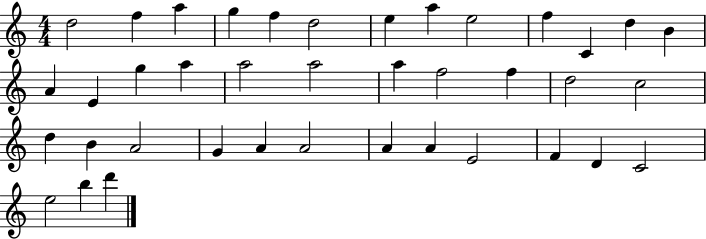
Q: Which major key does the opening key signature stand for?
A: C major